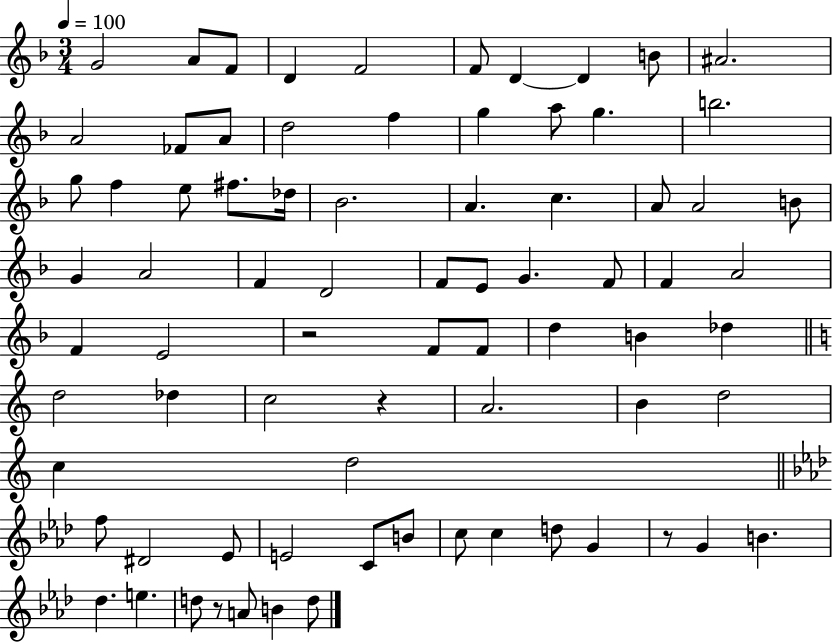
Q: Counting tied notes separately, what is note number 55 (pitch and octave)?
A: D5